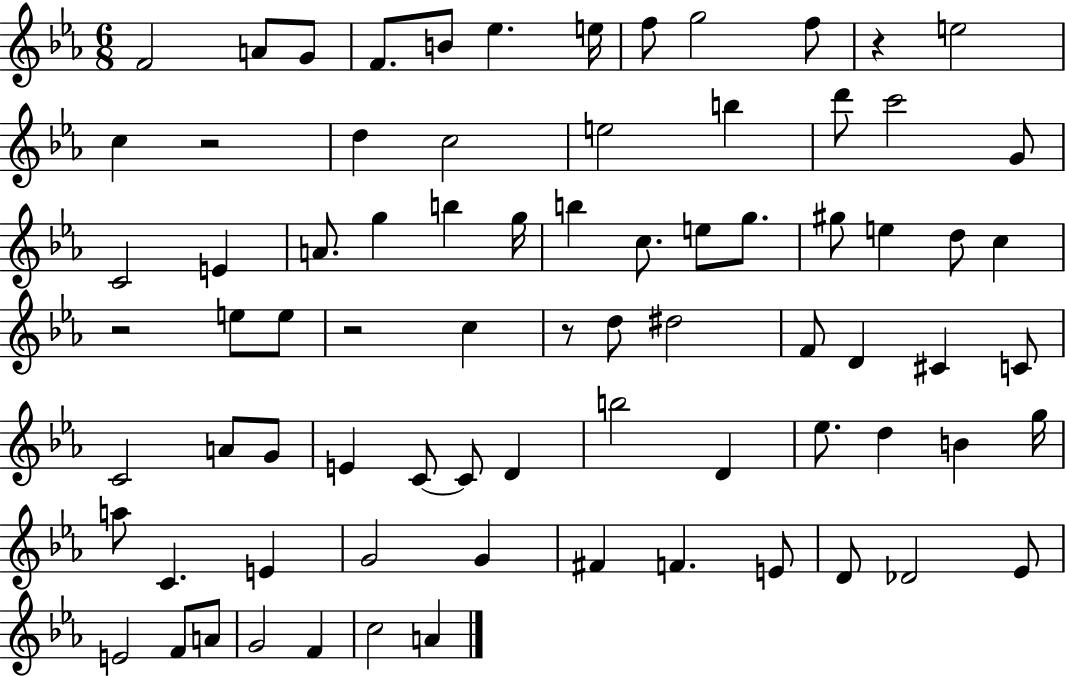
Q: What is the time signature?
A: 6/8